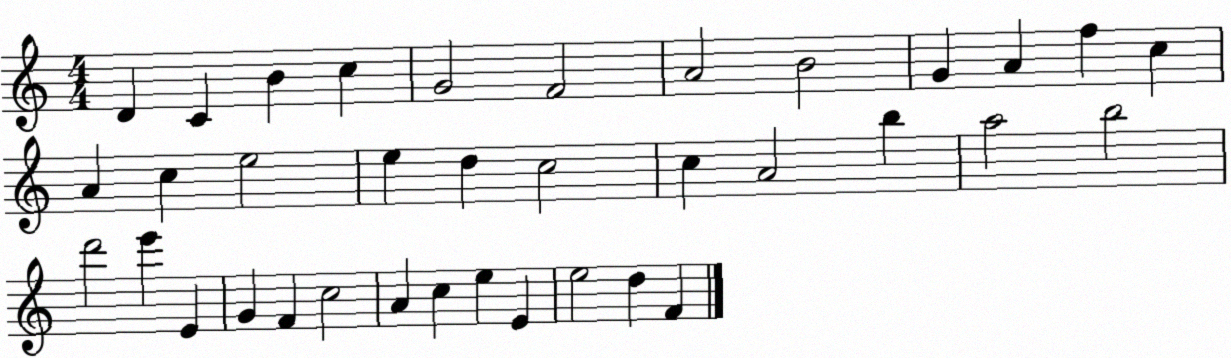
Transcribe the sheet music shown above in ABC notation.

X:1
T:
M:4/4
L:1/8
K:C
D2 C2 B2 c2 | G4 F4 | A4 B4 | G2 A2 f2 c2 |
A2 c2 e4 | e2 d2 c4 | c2 A4 b2 | a4 b4 |
d'4 e'2 E2 | G2 F2 c4 | A2 c2 e2 E2 | e4 d2 F2 |]